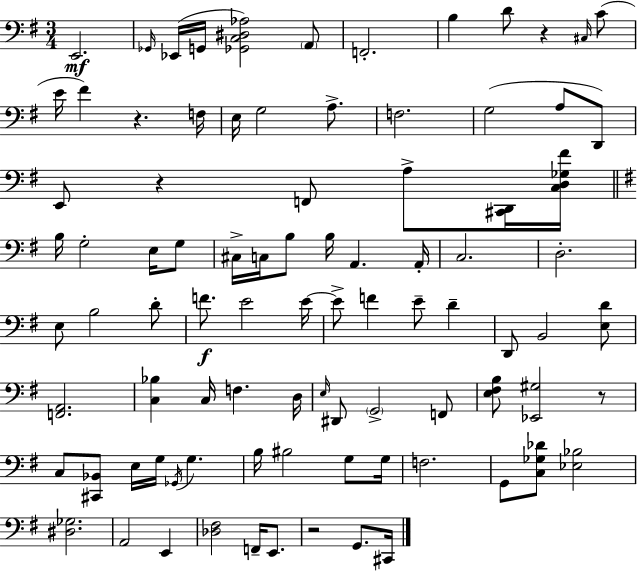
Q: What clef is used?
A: bass